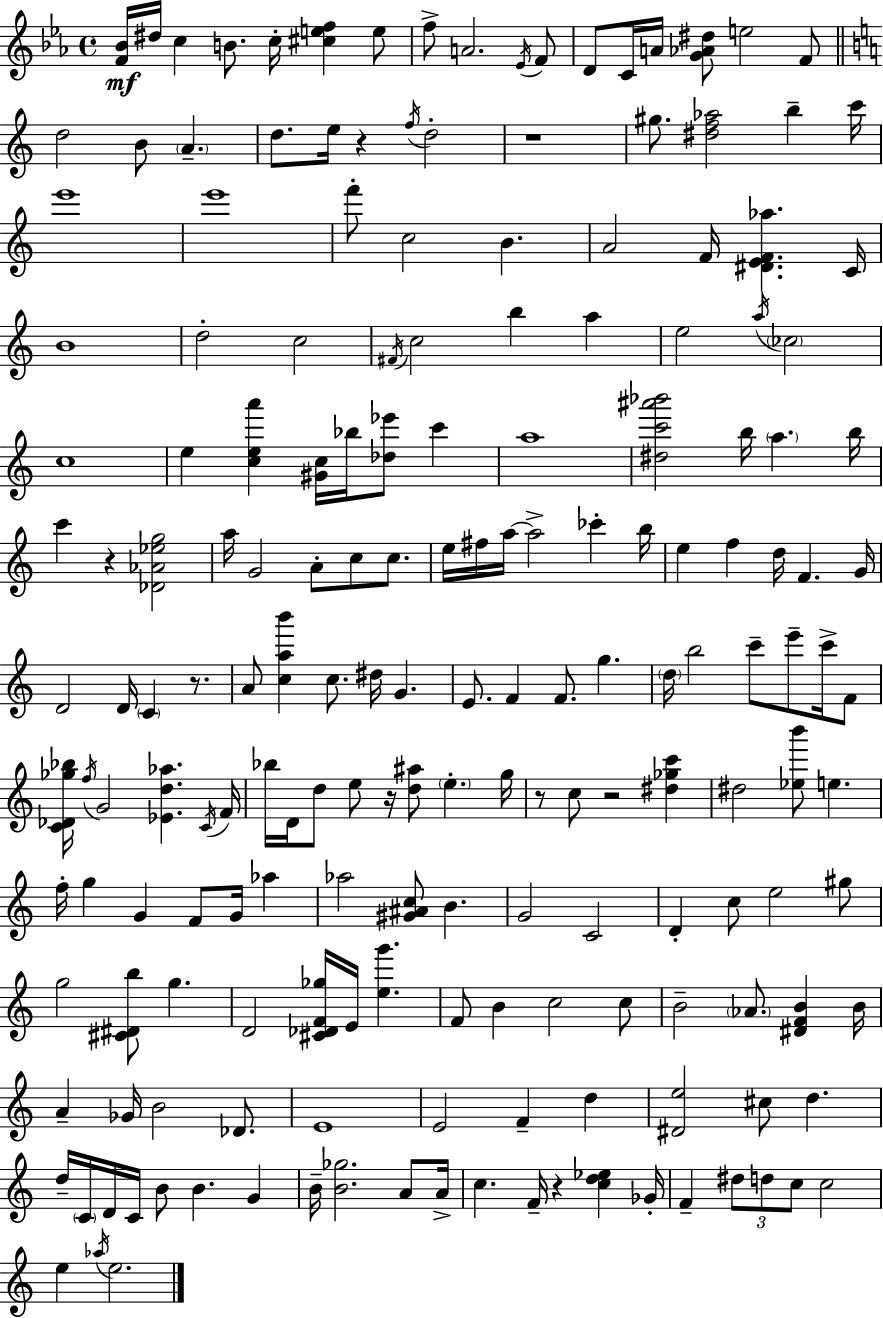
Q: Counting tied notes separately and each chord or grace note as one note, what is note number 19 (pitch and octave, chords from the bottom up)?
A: B4